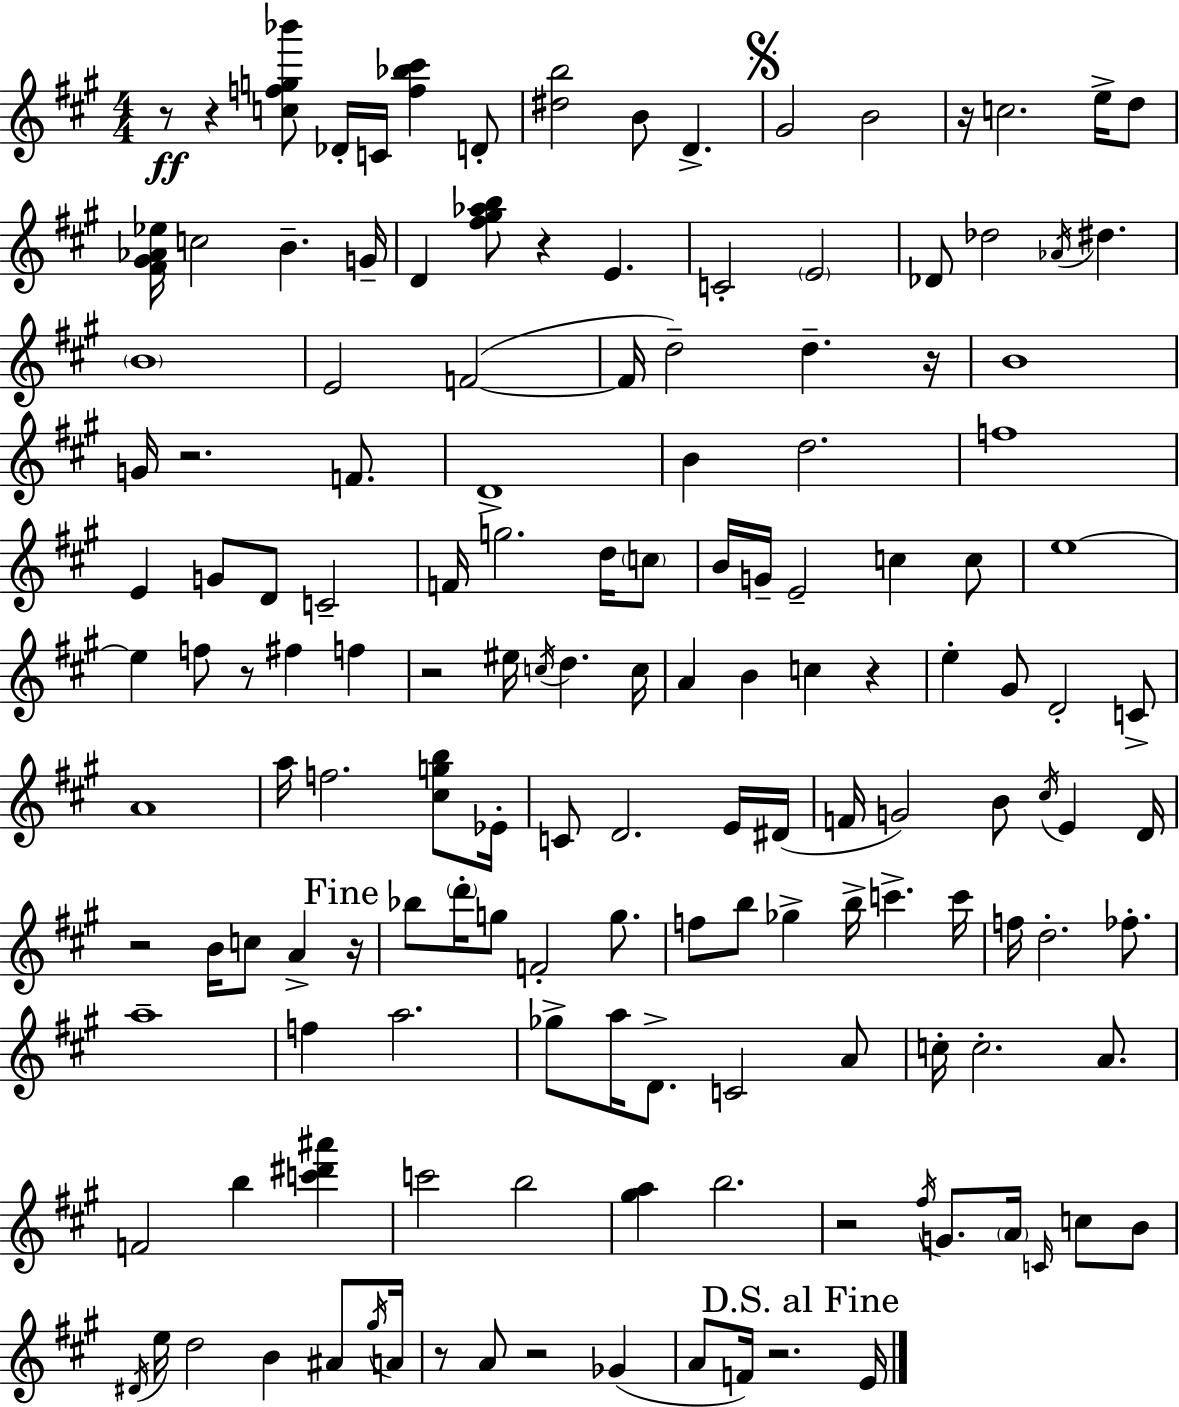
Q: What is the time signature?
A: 4/4